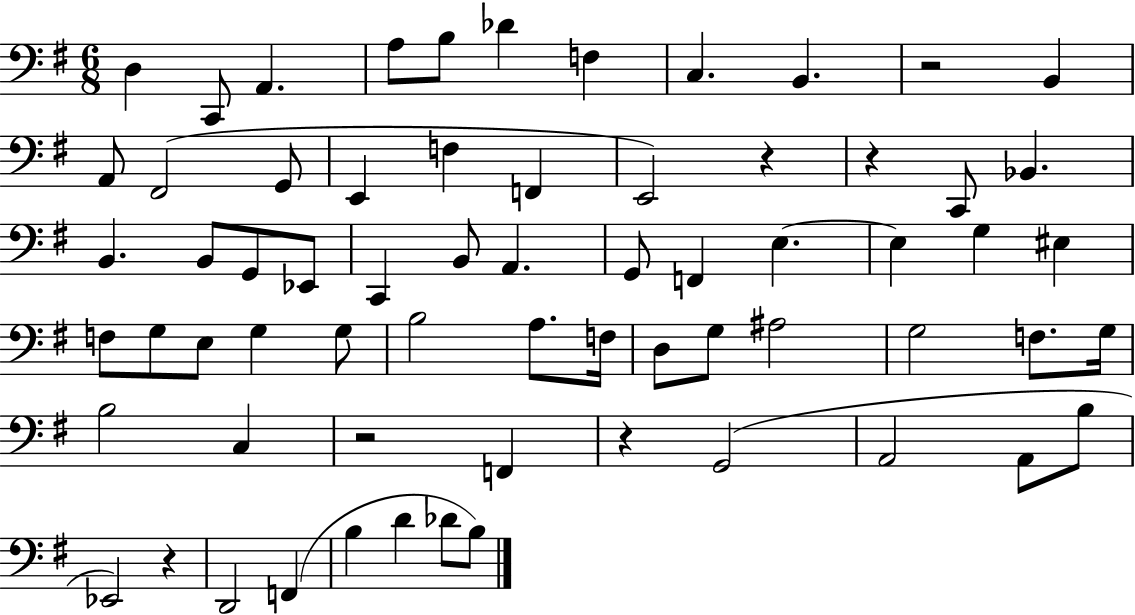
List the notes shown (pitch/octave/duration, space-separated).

D3/q C2/e A2/q. A3/e B3/e Db4/q F3/q C3/q. B2/q. R/h B2/q A2/e F#2/h G2/e E2/q F3/q F2/q E2/h R/q R/q C2/e Bb2/q. B2/q. B2/e G2/e Eb2/e C2/q B2/e A2/q. G2/e F2/q E3/q. E3/q G3/q E#3/q F3/e G3/e E3/e G3/q G3/e B3/h A3/e. F3/s D3/e G3/e A#3/h G3/h F3/e. G3/s B3/h C3/q R/h F2/q R/q G2/h A2/h A2/e B3/e Eb2/h R/q D2/h F2/q B3/q D4/q Db4/e B3/e